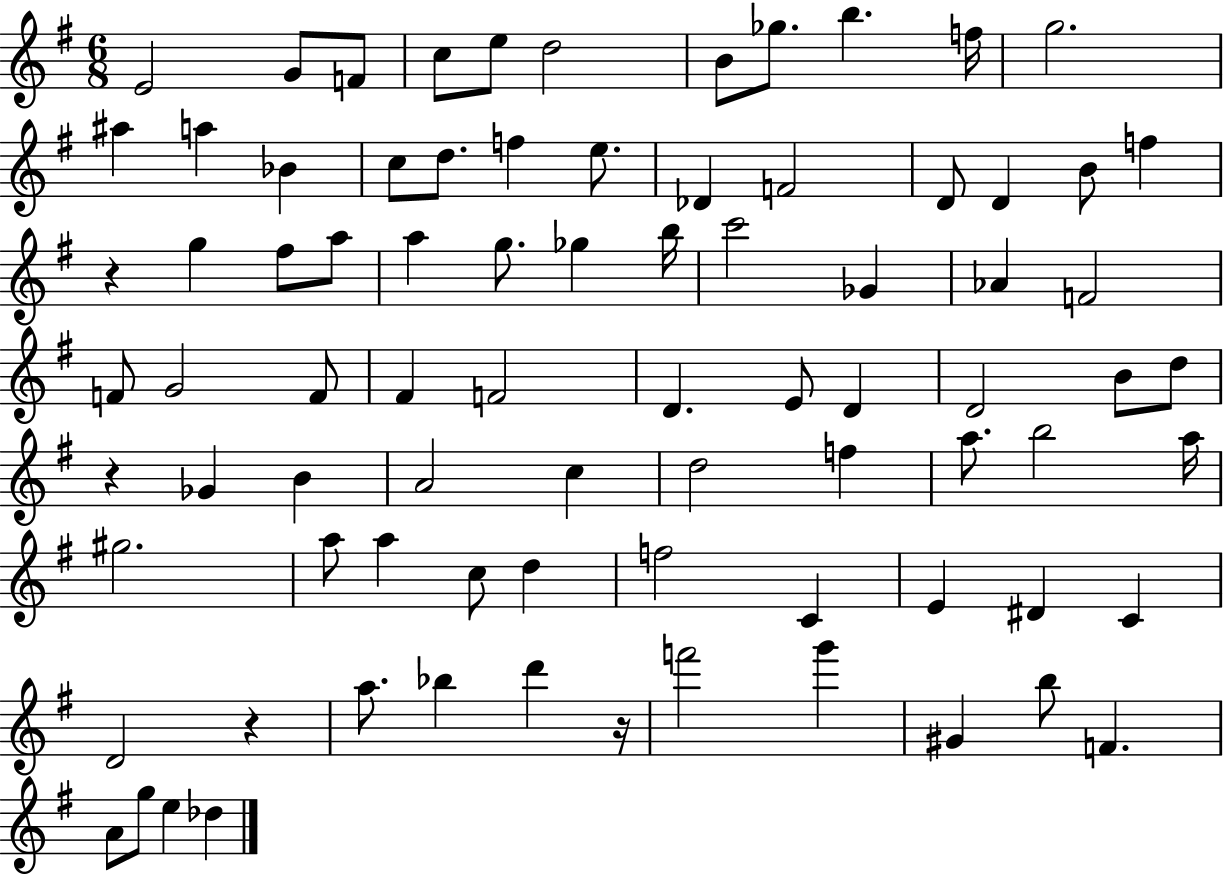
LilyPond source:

{
  \clef treble
  \numericTimeSignature
  \time 6/8
  \key g \major
  e'2 g'8 f'8 | c''8 e''8 d''2 | b'8 ges''8. b''4. f''16 | g''2. | \break ais''4 a''4 bes'4 | c''8 d''8. f''4 e''8. | des'4 f'2 | d'8 d'4 b'8 f''4 | \break r4 g''4 fis''8 a''8 | a''4 g''8. ges''4 b''16 | c'''2 ges'4 | aes'4 f'2 | \break f'8 g'2 f'8 | fis'4 f'2 | d'4. e'8 d'4 | d'2 b'8 d''8 | \break r4 ges'4 b'4 | a'2 c''4 | d''2 f''4 | a''8. b''2 a''16 | \break gis''2. | a''8 a''4 c''8 d''4 | f''2 c'4 | e'4 dis'4 c'4 | \break d'2 r4 | a''8. bes''4 d'''4 r16 | f'''2 g'''4 | gis'4 b''8 f'4. | \break a'8 g''8 e''4 des''4 | \bar "|."
}